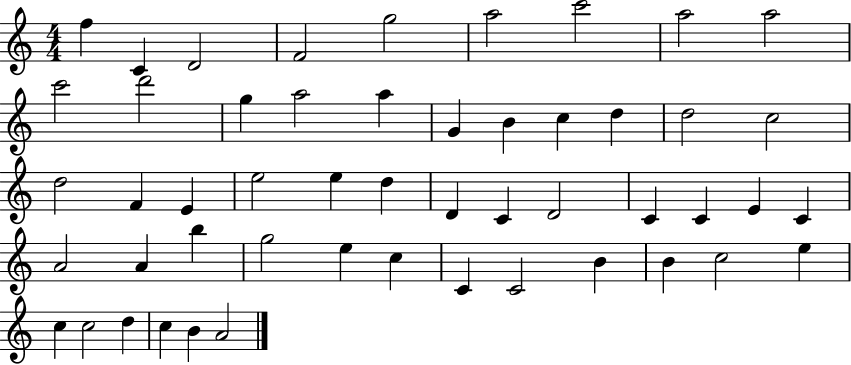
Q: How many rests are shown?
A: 0